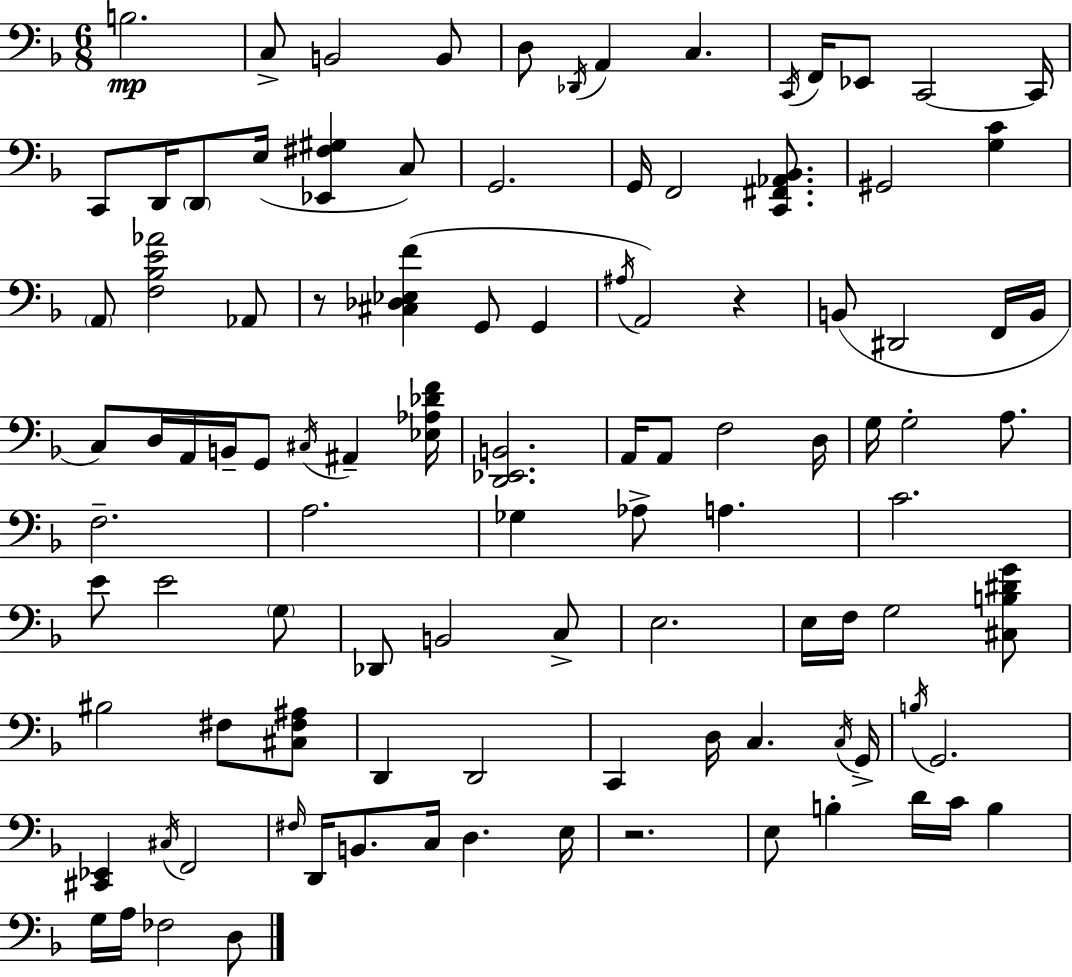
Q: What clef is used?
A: bass